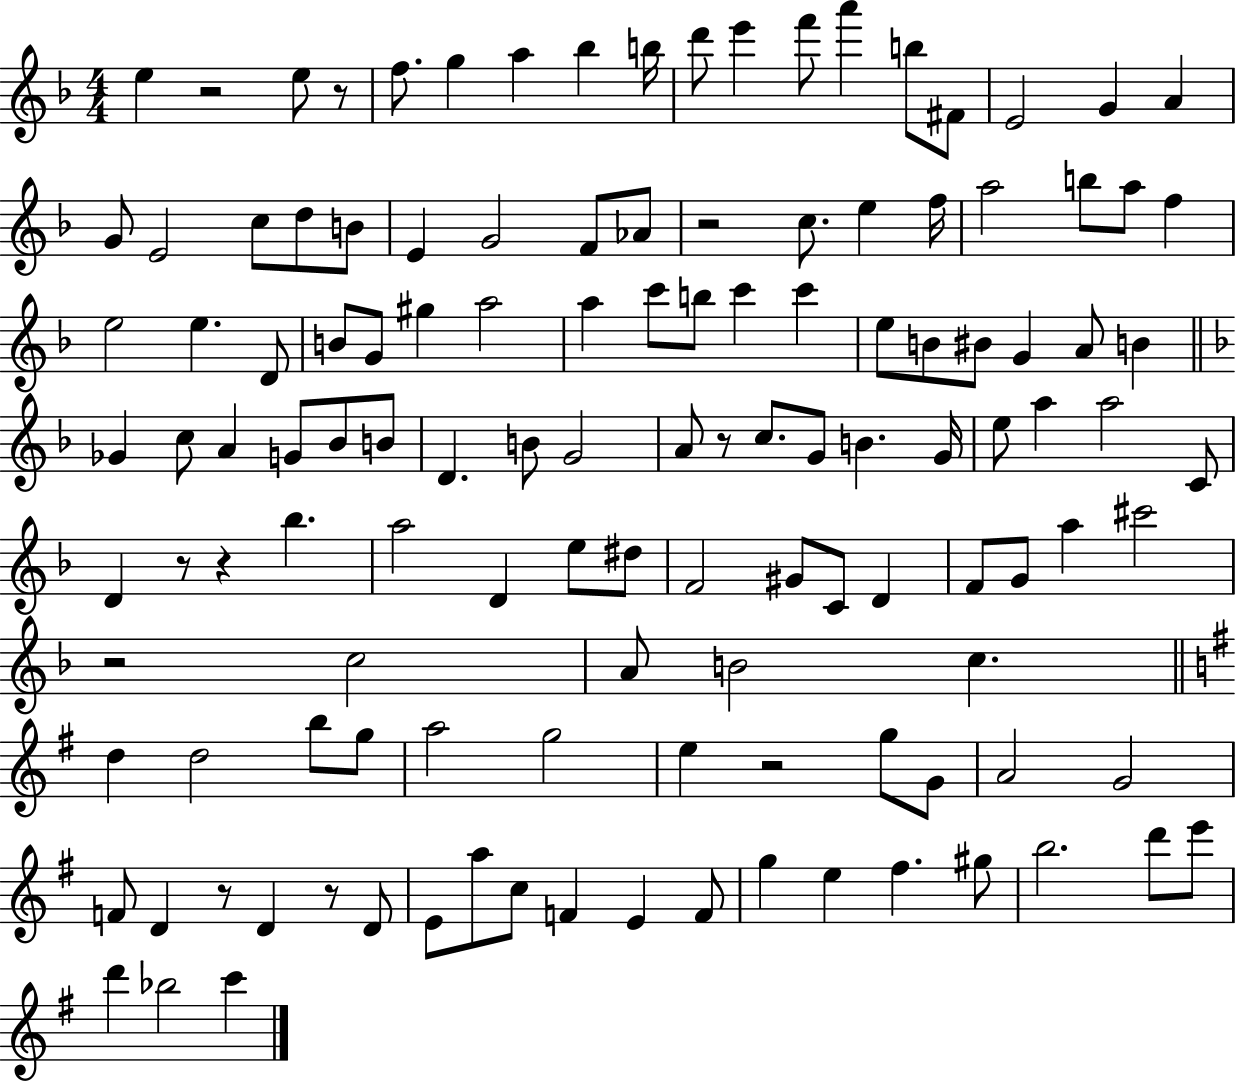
{
  \clef treble
  \numericTimeSignature
  \time 4/4
  \key f \major
  e''4 r2 e''8 r8 | f''8. g''4 a''4 bes''4 b''16 | d'''8 e'''4 f'''8 a'''4 b''8 fis'8 | e'2 g'4 a'4 | \break g'8 e'2 c''8 d''8 b'8 | e'4 g'2 f'8 aes'8 | r2 c''8. e''4 f''16 | a''2 b''8 a''8 f''4 | \break e''2 e''4. d'8 | b'8 g'8 gis''4 a''2 | a''4 c'''8 b''8 c'''4 c'''4 | e''8 b'8 bis'8 g'4 a'8 b'4 | \break \bar "||" \break \key f \major ges'4 c''8 a'4 g'8 bes'8 b'8 | d'4. b'8 g'2 | a'8 r8 c''8. g'8 b'4. g'16 | e''8 a''4 a''2 c'8 | \break d'4 r8 r4 bes''4. | a''2 d'4 e''8 dis''8 | f'2 gis'8 c'8 d'4 | f'8 g'8 a''4 cis'''2 | \break r2 c''2 | a'8 b'2 c''4. | \bar "||" \break \key e \minor d''4 d''2 b''8 g''8 | a''2 g''2 | e''4 r2 g''8 g'8 | a'2 g'2 | \break f'8 d'4 r8 d'4 r8 d'8 | e'8 a''8 c''8 f'4 e'4 f'8 | g''4 e''4 fis''4. gis''8 | b''2. d'''8 e'''8 | \break d'''4 bes''2 c'''4 | \bar "|."
}